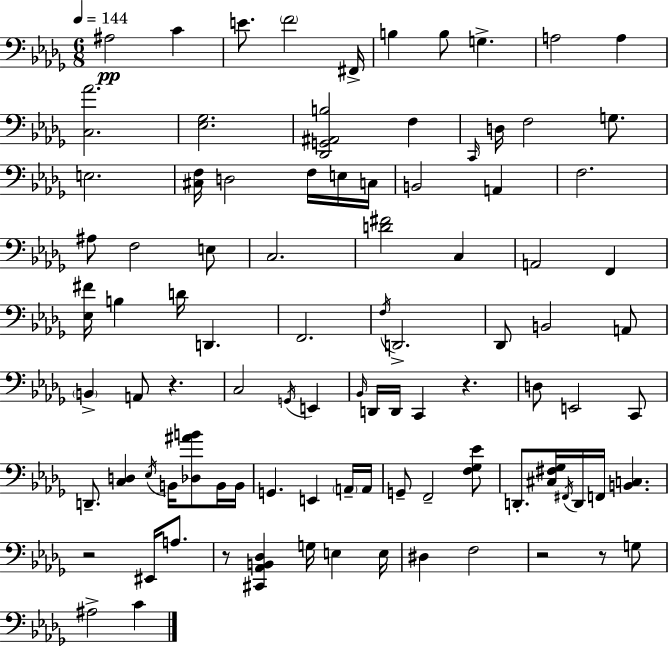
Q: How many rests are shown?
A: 6